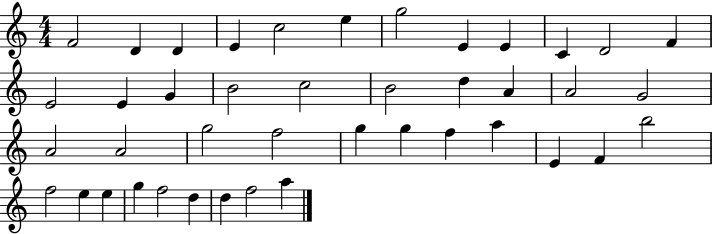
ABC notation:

X:1
T:
M:4/4
L:1/8
K:C
F4 D2 D2 | E2 c4 e2 | g4 E2 E2 | C2 D4 F2 |
E4 E2 G2 | B4 c4 | B4 d2 A2 | A4 G4 |
A4 A4 | g4 f4 | g2 g2 f2 a2 | E2 F2 b4 |
f4 e2 e2 | g2 f4 d2 | d2 f4 a2 |]